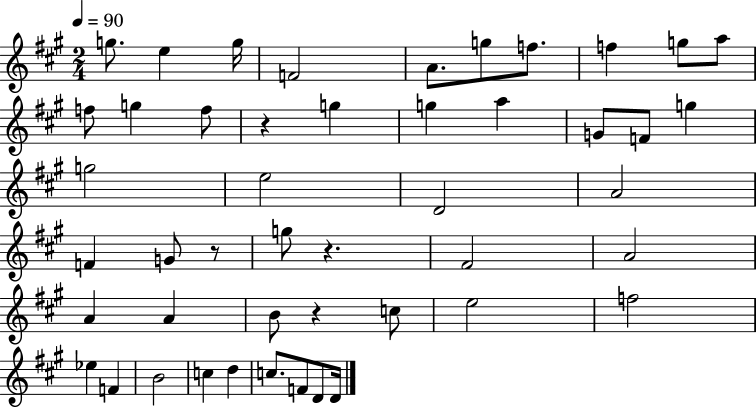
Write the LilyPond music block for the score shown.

{
  \clef treble
  \numericTimeSignature
  \time 2/4
  \key a \major
  \tempo 4 = 90
  g''8. e''4 g''16 | f'2 | a'8. g''8 f''8. | f''4 g''8 a''8 | \break f''8 g''4 f''8 | r4 g''4 | g''4 a''4 | g'8 f'8 g''4 | \break g''2 | e''2 | d'2 | a'2 | \break f'4 g'8 r8 | g''8 r4. | fis'2 | a'2 | \break a'4 a'4 | b'8 r4 c''8 | e''2 | f''2 | \break ees''4 f'4 | b'2 | c''4 d''4 | c''8. f'8 d'8 d'16 | \break \bar "|."
}